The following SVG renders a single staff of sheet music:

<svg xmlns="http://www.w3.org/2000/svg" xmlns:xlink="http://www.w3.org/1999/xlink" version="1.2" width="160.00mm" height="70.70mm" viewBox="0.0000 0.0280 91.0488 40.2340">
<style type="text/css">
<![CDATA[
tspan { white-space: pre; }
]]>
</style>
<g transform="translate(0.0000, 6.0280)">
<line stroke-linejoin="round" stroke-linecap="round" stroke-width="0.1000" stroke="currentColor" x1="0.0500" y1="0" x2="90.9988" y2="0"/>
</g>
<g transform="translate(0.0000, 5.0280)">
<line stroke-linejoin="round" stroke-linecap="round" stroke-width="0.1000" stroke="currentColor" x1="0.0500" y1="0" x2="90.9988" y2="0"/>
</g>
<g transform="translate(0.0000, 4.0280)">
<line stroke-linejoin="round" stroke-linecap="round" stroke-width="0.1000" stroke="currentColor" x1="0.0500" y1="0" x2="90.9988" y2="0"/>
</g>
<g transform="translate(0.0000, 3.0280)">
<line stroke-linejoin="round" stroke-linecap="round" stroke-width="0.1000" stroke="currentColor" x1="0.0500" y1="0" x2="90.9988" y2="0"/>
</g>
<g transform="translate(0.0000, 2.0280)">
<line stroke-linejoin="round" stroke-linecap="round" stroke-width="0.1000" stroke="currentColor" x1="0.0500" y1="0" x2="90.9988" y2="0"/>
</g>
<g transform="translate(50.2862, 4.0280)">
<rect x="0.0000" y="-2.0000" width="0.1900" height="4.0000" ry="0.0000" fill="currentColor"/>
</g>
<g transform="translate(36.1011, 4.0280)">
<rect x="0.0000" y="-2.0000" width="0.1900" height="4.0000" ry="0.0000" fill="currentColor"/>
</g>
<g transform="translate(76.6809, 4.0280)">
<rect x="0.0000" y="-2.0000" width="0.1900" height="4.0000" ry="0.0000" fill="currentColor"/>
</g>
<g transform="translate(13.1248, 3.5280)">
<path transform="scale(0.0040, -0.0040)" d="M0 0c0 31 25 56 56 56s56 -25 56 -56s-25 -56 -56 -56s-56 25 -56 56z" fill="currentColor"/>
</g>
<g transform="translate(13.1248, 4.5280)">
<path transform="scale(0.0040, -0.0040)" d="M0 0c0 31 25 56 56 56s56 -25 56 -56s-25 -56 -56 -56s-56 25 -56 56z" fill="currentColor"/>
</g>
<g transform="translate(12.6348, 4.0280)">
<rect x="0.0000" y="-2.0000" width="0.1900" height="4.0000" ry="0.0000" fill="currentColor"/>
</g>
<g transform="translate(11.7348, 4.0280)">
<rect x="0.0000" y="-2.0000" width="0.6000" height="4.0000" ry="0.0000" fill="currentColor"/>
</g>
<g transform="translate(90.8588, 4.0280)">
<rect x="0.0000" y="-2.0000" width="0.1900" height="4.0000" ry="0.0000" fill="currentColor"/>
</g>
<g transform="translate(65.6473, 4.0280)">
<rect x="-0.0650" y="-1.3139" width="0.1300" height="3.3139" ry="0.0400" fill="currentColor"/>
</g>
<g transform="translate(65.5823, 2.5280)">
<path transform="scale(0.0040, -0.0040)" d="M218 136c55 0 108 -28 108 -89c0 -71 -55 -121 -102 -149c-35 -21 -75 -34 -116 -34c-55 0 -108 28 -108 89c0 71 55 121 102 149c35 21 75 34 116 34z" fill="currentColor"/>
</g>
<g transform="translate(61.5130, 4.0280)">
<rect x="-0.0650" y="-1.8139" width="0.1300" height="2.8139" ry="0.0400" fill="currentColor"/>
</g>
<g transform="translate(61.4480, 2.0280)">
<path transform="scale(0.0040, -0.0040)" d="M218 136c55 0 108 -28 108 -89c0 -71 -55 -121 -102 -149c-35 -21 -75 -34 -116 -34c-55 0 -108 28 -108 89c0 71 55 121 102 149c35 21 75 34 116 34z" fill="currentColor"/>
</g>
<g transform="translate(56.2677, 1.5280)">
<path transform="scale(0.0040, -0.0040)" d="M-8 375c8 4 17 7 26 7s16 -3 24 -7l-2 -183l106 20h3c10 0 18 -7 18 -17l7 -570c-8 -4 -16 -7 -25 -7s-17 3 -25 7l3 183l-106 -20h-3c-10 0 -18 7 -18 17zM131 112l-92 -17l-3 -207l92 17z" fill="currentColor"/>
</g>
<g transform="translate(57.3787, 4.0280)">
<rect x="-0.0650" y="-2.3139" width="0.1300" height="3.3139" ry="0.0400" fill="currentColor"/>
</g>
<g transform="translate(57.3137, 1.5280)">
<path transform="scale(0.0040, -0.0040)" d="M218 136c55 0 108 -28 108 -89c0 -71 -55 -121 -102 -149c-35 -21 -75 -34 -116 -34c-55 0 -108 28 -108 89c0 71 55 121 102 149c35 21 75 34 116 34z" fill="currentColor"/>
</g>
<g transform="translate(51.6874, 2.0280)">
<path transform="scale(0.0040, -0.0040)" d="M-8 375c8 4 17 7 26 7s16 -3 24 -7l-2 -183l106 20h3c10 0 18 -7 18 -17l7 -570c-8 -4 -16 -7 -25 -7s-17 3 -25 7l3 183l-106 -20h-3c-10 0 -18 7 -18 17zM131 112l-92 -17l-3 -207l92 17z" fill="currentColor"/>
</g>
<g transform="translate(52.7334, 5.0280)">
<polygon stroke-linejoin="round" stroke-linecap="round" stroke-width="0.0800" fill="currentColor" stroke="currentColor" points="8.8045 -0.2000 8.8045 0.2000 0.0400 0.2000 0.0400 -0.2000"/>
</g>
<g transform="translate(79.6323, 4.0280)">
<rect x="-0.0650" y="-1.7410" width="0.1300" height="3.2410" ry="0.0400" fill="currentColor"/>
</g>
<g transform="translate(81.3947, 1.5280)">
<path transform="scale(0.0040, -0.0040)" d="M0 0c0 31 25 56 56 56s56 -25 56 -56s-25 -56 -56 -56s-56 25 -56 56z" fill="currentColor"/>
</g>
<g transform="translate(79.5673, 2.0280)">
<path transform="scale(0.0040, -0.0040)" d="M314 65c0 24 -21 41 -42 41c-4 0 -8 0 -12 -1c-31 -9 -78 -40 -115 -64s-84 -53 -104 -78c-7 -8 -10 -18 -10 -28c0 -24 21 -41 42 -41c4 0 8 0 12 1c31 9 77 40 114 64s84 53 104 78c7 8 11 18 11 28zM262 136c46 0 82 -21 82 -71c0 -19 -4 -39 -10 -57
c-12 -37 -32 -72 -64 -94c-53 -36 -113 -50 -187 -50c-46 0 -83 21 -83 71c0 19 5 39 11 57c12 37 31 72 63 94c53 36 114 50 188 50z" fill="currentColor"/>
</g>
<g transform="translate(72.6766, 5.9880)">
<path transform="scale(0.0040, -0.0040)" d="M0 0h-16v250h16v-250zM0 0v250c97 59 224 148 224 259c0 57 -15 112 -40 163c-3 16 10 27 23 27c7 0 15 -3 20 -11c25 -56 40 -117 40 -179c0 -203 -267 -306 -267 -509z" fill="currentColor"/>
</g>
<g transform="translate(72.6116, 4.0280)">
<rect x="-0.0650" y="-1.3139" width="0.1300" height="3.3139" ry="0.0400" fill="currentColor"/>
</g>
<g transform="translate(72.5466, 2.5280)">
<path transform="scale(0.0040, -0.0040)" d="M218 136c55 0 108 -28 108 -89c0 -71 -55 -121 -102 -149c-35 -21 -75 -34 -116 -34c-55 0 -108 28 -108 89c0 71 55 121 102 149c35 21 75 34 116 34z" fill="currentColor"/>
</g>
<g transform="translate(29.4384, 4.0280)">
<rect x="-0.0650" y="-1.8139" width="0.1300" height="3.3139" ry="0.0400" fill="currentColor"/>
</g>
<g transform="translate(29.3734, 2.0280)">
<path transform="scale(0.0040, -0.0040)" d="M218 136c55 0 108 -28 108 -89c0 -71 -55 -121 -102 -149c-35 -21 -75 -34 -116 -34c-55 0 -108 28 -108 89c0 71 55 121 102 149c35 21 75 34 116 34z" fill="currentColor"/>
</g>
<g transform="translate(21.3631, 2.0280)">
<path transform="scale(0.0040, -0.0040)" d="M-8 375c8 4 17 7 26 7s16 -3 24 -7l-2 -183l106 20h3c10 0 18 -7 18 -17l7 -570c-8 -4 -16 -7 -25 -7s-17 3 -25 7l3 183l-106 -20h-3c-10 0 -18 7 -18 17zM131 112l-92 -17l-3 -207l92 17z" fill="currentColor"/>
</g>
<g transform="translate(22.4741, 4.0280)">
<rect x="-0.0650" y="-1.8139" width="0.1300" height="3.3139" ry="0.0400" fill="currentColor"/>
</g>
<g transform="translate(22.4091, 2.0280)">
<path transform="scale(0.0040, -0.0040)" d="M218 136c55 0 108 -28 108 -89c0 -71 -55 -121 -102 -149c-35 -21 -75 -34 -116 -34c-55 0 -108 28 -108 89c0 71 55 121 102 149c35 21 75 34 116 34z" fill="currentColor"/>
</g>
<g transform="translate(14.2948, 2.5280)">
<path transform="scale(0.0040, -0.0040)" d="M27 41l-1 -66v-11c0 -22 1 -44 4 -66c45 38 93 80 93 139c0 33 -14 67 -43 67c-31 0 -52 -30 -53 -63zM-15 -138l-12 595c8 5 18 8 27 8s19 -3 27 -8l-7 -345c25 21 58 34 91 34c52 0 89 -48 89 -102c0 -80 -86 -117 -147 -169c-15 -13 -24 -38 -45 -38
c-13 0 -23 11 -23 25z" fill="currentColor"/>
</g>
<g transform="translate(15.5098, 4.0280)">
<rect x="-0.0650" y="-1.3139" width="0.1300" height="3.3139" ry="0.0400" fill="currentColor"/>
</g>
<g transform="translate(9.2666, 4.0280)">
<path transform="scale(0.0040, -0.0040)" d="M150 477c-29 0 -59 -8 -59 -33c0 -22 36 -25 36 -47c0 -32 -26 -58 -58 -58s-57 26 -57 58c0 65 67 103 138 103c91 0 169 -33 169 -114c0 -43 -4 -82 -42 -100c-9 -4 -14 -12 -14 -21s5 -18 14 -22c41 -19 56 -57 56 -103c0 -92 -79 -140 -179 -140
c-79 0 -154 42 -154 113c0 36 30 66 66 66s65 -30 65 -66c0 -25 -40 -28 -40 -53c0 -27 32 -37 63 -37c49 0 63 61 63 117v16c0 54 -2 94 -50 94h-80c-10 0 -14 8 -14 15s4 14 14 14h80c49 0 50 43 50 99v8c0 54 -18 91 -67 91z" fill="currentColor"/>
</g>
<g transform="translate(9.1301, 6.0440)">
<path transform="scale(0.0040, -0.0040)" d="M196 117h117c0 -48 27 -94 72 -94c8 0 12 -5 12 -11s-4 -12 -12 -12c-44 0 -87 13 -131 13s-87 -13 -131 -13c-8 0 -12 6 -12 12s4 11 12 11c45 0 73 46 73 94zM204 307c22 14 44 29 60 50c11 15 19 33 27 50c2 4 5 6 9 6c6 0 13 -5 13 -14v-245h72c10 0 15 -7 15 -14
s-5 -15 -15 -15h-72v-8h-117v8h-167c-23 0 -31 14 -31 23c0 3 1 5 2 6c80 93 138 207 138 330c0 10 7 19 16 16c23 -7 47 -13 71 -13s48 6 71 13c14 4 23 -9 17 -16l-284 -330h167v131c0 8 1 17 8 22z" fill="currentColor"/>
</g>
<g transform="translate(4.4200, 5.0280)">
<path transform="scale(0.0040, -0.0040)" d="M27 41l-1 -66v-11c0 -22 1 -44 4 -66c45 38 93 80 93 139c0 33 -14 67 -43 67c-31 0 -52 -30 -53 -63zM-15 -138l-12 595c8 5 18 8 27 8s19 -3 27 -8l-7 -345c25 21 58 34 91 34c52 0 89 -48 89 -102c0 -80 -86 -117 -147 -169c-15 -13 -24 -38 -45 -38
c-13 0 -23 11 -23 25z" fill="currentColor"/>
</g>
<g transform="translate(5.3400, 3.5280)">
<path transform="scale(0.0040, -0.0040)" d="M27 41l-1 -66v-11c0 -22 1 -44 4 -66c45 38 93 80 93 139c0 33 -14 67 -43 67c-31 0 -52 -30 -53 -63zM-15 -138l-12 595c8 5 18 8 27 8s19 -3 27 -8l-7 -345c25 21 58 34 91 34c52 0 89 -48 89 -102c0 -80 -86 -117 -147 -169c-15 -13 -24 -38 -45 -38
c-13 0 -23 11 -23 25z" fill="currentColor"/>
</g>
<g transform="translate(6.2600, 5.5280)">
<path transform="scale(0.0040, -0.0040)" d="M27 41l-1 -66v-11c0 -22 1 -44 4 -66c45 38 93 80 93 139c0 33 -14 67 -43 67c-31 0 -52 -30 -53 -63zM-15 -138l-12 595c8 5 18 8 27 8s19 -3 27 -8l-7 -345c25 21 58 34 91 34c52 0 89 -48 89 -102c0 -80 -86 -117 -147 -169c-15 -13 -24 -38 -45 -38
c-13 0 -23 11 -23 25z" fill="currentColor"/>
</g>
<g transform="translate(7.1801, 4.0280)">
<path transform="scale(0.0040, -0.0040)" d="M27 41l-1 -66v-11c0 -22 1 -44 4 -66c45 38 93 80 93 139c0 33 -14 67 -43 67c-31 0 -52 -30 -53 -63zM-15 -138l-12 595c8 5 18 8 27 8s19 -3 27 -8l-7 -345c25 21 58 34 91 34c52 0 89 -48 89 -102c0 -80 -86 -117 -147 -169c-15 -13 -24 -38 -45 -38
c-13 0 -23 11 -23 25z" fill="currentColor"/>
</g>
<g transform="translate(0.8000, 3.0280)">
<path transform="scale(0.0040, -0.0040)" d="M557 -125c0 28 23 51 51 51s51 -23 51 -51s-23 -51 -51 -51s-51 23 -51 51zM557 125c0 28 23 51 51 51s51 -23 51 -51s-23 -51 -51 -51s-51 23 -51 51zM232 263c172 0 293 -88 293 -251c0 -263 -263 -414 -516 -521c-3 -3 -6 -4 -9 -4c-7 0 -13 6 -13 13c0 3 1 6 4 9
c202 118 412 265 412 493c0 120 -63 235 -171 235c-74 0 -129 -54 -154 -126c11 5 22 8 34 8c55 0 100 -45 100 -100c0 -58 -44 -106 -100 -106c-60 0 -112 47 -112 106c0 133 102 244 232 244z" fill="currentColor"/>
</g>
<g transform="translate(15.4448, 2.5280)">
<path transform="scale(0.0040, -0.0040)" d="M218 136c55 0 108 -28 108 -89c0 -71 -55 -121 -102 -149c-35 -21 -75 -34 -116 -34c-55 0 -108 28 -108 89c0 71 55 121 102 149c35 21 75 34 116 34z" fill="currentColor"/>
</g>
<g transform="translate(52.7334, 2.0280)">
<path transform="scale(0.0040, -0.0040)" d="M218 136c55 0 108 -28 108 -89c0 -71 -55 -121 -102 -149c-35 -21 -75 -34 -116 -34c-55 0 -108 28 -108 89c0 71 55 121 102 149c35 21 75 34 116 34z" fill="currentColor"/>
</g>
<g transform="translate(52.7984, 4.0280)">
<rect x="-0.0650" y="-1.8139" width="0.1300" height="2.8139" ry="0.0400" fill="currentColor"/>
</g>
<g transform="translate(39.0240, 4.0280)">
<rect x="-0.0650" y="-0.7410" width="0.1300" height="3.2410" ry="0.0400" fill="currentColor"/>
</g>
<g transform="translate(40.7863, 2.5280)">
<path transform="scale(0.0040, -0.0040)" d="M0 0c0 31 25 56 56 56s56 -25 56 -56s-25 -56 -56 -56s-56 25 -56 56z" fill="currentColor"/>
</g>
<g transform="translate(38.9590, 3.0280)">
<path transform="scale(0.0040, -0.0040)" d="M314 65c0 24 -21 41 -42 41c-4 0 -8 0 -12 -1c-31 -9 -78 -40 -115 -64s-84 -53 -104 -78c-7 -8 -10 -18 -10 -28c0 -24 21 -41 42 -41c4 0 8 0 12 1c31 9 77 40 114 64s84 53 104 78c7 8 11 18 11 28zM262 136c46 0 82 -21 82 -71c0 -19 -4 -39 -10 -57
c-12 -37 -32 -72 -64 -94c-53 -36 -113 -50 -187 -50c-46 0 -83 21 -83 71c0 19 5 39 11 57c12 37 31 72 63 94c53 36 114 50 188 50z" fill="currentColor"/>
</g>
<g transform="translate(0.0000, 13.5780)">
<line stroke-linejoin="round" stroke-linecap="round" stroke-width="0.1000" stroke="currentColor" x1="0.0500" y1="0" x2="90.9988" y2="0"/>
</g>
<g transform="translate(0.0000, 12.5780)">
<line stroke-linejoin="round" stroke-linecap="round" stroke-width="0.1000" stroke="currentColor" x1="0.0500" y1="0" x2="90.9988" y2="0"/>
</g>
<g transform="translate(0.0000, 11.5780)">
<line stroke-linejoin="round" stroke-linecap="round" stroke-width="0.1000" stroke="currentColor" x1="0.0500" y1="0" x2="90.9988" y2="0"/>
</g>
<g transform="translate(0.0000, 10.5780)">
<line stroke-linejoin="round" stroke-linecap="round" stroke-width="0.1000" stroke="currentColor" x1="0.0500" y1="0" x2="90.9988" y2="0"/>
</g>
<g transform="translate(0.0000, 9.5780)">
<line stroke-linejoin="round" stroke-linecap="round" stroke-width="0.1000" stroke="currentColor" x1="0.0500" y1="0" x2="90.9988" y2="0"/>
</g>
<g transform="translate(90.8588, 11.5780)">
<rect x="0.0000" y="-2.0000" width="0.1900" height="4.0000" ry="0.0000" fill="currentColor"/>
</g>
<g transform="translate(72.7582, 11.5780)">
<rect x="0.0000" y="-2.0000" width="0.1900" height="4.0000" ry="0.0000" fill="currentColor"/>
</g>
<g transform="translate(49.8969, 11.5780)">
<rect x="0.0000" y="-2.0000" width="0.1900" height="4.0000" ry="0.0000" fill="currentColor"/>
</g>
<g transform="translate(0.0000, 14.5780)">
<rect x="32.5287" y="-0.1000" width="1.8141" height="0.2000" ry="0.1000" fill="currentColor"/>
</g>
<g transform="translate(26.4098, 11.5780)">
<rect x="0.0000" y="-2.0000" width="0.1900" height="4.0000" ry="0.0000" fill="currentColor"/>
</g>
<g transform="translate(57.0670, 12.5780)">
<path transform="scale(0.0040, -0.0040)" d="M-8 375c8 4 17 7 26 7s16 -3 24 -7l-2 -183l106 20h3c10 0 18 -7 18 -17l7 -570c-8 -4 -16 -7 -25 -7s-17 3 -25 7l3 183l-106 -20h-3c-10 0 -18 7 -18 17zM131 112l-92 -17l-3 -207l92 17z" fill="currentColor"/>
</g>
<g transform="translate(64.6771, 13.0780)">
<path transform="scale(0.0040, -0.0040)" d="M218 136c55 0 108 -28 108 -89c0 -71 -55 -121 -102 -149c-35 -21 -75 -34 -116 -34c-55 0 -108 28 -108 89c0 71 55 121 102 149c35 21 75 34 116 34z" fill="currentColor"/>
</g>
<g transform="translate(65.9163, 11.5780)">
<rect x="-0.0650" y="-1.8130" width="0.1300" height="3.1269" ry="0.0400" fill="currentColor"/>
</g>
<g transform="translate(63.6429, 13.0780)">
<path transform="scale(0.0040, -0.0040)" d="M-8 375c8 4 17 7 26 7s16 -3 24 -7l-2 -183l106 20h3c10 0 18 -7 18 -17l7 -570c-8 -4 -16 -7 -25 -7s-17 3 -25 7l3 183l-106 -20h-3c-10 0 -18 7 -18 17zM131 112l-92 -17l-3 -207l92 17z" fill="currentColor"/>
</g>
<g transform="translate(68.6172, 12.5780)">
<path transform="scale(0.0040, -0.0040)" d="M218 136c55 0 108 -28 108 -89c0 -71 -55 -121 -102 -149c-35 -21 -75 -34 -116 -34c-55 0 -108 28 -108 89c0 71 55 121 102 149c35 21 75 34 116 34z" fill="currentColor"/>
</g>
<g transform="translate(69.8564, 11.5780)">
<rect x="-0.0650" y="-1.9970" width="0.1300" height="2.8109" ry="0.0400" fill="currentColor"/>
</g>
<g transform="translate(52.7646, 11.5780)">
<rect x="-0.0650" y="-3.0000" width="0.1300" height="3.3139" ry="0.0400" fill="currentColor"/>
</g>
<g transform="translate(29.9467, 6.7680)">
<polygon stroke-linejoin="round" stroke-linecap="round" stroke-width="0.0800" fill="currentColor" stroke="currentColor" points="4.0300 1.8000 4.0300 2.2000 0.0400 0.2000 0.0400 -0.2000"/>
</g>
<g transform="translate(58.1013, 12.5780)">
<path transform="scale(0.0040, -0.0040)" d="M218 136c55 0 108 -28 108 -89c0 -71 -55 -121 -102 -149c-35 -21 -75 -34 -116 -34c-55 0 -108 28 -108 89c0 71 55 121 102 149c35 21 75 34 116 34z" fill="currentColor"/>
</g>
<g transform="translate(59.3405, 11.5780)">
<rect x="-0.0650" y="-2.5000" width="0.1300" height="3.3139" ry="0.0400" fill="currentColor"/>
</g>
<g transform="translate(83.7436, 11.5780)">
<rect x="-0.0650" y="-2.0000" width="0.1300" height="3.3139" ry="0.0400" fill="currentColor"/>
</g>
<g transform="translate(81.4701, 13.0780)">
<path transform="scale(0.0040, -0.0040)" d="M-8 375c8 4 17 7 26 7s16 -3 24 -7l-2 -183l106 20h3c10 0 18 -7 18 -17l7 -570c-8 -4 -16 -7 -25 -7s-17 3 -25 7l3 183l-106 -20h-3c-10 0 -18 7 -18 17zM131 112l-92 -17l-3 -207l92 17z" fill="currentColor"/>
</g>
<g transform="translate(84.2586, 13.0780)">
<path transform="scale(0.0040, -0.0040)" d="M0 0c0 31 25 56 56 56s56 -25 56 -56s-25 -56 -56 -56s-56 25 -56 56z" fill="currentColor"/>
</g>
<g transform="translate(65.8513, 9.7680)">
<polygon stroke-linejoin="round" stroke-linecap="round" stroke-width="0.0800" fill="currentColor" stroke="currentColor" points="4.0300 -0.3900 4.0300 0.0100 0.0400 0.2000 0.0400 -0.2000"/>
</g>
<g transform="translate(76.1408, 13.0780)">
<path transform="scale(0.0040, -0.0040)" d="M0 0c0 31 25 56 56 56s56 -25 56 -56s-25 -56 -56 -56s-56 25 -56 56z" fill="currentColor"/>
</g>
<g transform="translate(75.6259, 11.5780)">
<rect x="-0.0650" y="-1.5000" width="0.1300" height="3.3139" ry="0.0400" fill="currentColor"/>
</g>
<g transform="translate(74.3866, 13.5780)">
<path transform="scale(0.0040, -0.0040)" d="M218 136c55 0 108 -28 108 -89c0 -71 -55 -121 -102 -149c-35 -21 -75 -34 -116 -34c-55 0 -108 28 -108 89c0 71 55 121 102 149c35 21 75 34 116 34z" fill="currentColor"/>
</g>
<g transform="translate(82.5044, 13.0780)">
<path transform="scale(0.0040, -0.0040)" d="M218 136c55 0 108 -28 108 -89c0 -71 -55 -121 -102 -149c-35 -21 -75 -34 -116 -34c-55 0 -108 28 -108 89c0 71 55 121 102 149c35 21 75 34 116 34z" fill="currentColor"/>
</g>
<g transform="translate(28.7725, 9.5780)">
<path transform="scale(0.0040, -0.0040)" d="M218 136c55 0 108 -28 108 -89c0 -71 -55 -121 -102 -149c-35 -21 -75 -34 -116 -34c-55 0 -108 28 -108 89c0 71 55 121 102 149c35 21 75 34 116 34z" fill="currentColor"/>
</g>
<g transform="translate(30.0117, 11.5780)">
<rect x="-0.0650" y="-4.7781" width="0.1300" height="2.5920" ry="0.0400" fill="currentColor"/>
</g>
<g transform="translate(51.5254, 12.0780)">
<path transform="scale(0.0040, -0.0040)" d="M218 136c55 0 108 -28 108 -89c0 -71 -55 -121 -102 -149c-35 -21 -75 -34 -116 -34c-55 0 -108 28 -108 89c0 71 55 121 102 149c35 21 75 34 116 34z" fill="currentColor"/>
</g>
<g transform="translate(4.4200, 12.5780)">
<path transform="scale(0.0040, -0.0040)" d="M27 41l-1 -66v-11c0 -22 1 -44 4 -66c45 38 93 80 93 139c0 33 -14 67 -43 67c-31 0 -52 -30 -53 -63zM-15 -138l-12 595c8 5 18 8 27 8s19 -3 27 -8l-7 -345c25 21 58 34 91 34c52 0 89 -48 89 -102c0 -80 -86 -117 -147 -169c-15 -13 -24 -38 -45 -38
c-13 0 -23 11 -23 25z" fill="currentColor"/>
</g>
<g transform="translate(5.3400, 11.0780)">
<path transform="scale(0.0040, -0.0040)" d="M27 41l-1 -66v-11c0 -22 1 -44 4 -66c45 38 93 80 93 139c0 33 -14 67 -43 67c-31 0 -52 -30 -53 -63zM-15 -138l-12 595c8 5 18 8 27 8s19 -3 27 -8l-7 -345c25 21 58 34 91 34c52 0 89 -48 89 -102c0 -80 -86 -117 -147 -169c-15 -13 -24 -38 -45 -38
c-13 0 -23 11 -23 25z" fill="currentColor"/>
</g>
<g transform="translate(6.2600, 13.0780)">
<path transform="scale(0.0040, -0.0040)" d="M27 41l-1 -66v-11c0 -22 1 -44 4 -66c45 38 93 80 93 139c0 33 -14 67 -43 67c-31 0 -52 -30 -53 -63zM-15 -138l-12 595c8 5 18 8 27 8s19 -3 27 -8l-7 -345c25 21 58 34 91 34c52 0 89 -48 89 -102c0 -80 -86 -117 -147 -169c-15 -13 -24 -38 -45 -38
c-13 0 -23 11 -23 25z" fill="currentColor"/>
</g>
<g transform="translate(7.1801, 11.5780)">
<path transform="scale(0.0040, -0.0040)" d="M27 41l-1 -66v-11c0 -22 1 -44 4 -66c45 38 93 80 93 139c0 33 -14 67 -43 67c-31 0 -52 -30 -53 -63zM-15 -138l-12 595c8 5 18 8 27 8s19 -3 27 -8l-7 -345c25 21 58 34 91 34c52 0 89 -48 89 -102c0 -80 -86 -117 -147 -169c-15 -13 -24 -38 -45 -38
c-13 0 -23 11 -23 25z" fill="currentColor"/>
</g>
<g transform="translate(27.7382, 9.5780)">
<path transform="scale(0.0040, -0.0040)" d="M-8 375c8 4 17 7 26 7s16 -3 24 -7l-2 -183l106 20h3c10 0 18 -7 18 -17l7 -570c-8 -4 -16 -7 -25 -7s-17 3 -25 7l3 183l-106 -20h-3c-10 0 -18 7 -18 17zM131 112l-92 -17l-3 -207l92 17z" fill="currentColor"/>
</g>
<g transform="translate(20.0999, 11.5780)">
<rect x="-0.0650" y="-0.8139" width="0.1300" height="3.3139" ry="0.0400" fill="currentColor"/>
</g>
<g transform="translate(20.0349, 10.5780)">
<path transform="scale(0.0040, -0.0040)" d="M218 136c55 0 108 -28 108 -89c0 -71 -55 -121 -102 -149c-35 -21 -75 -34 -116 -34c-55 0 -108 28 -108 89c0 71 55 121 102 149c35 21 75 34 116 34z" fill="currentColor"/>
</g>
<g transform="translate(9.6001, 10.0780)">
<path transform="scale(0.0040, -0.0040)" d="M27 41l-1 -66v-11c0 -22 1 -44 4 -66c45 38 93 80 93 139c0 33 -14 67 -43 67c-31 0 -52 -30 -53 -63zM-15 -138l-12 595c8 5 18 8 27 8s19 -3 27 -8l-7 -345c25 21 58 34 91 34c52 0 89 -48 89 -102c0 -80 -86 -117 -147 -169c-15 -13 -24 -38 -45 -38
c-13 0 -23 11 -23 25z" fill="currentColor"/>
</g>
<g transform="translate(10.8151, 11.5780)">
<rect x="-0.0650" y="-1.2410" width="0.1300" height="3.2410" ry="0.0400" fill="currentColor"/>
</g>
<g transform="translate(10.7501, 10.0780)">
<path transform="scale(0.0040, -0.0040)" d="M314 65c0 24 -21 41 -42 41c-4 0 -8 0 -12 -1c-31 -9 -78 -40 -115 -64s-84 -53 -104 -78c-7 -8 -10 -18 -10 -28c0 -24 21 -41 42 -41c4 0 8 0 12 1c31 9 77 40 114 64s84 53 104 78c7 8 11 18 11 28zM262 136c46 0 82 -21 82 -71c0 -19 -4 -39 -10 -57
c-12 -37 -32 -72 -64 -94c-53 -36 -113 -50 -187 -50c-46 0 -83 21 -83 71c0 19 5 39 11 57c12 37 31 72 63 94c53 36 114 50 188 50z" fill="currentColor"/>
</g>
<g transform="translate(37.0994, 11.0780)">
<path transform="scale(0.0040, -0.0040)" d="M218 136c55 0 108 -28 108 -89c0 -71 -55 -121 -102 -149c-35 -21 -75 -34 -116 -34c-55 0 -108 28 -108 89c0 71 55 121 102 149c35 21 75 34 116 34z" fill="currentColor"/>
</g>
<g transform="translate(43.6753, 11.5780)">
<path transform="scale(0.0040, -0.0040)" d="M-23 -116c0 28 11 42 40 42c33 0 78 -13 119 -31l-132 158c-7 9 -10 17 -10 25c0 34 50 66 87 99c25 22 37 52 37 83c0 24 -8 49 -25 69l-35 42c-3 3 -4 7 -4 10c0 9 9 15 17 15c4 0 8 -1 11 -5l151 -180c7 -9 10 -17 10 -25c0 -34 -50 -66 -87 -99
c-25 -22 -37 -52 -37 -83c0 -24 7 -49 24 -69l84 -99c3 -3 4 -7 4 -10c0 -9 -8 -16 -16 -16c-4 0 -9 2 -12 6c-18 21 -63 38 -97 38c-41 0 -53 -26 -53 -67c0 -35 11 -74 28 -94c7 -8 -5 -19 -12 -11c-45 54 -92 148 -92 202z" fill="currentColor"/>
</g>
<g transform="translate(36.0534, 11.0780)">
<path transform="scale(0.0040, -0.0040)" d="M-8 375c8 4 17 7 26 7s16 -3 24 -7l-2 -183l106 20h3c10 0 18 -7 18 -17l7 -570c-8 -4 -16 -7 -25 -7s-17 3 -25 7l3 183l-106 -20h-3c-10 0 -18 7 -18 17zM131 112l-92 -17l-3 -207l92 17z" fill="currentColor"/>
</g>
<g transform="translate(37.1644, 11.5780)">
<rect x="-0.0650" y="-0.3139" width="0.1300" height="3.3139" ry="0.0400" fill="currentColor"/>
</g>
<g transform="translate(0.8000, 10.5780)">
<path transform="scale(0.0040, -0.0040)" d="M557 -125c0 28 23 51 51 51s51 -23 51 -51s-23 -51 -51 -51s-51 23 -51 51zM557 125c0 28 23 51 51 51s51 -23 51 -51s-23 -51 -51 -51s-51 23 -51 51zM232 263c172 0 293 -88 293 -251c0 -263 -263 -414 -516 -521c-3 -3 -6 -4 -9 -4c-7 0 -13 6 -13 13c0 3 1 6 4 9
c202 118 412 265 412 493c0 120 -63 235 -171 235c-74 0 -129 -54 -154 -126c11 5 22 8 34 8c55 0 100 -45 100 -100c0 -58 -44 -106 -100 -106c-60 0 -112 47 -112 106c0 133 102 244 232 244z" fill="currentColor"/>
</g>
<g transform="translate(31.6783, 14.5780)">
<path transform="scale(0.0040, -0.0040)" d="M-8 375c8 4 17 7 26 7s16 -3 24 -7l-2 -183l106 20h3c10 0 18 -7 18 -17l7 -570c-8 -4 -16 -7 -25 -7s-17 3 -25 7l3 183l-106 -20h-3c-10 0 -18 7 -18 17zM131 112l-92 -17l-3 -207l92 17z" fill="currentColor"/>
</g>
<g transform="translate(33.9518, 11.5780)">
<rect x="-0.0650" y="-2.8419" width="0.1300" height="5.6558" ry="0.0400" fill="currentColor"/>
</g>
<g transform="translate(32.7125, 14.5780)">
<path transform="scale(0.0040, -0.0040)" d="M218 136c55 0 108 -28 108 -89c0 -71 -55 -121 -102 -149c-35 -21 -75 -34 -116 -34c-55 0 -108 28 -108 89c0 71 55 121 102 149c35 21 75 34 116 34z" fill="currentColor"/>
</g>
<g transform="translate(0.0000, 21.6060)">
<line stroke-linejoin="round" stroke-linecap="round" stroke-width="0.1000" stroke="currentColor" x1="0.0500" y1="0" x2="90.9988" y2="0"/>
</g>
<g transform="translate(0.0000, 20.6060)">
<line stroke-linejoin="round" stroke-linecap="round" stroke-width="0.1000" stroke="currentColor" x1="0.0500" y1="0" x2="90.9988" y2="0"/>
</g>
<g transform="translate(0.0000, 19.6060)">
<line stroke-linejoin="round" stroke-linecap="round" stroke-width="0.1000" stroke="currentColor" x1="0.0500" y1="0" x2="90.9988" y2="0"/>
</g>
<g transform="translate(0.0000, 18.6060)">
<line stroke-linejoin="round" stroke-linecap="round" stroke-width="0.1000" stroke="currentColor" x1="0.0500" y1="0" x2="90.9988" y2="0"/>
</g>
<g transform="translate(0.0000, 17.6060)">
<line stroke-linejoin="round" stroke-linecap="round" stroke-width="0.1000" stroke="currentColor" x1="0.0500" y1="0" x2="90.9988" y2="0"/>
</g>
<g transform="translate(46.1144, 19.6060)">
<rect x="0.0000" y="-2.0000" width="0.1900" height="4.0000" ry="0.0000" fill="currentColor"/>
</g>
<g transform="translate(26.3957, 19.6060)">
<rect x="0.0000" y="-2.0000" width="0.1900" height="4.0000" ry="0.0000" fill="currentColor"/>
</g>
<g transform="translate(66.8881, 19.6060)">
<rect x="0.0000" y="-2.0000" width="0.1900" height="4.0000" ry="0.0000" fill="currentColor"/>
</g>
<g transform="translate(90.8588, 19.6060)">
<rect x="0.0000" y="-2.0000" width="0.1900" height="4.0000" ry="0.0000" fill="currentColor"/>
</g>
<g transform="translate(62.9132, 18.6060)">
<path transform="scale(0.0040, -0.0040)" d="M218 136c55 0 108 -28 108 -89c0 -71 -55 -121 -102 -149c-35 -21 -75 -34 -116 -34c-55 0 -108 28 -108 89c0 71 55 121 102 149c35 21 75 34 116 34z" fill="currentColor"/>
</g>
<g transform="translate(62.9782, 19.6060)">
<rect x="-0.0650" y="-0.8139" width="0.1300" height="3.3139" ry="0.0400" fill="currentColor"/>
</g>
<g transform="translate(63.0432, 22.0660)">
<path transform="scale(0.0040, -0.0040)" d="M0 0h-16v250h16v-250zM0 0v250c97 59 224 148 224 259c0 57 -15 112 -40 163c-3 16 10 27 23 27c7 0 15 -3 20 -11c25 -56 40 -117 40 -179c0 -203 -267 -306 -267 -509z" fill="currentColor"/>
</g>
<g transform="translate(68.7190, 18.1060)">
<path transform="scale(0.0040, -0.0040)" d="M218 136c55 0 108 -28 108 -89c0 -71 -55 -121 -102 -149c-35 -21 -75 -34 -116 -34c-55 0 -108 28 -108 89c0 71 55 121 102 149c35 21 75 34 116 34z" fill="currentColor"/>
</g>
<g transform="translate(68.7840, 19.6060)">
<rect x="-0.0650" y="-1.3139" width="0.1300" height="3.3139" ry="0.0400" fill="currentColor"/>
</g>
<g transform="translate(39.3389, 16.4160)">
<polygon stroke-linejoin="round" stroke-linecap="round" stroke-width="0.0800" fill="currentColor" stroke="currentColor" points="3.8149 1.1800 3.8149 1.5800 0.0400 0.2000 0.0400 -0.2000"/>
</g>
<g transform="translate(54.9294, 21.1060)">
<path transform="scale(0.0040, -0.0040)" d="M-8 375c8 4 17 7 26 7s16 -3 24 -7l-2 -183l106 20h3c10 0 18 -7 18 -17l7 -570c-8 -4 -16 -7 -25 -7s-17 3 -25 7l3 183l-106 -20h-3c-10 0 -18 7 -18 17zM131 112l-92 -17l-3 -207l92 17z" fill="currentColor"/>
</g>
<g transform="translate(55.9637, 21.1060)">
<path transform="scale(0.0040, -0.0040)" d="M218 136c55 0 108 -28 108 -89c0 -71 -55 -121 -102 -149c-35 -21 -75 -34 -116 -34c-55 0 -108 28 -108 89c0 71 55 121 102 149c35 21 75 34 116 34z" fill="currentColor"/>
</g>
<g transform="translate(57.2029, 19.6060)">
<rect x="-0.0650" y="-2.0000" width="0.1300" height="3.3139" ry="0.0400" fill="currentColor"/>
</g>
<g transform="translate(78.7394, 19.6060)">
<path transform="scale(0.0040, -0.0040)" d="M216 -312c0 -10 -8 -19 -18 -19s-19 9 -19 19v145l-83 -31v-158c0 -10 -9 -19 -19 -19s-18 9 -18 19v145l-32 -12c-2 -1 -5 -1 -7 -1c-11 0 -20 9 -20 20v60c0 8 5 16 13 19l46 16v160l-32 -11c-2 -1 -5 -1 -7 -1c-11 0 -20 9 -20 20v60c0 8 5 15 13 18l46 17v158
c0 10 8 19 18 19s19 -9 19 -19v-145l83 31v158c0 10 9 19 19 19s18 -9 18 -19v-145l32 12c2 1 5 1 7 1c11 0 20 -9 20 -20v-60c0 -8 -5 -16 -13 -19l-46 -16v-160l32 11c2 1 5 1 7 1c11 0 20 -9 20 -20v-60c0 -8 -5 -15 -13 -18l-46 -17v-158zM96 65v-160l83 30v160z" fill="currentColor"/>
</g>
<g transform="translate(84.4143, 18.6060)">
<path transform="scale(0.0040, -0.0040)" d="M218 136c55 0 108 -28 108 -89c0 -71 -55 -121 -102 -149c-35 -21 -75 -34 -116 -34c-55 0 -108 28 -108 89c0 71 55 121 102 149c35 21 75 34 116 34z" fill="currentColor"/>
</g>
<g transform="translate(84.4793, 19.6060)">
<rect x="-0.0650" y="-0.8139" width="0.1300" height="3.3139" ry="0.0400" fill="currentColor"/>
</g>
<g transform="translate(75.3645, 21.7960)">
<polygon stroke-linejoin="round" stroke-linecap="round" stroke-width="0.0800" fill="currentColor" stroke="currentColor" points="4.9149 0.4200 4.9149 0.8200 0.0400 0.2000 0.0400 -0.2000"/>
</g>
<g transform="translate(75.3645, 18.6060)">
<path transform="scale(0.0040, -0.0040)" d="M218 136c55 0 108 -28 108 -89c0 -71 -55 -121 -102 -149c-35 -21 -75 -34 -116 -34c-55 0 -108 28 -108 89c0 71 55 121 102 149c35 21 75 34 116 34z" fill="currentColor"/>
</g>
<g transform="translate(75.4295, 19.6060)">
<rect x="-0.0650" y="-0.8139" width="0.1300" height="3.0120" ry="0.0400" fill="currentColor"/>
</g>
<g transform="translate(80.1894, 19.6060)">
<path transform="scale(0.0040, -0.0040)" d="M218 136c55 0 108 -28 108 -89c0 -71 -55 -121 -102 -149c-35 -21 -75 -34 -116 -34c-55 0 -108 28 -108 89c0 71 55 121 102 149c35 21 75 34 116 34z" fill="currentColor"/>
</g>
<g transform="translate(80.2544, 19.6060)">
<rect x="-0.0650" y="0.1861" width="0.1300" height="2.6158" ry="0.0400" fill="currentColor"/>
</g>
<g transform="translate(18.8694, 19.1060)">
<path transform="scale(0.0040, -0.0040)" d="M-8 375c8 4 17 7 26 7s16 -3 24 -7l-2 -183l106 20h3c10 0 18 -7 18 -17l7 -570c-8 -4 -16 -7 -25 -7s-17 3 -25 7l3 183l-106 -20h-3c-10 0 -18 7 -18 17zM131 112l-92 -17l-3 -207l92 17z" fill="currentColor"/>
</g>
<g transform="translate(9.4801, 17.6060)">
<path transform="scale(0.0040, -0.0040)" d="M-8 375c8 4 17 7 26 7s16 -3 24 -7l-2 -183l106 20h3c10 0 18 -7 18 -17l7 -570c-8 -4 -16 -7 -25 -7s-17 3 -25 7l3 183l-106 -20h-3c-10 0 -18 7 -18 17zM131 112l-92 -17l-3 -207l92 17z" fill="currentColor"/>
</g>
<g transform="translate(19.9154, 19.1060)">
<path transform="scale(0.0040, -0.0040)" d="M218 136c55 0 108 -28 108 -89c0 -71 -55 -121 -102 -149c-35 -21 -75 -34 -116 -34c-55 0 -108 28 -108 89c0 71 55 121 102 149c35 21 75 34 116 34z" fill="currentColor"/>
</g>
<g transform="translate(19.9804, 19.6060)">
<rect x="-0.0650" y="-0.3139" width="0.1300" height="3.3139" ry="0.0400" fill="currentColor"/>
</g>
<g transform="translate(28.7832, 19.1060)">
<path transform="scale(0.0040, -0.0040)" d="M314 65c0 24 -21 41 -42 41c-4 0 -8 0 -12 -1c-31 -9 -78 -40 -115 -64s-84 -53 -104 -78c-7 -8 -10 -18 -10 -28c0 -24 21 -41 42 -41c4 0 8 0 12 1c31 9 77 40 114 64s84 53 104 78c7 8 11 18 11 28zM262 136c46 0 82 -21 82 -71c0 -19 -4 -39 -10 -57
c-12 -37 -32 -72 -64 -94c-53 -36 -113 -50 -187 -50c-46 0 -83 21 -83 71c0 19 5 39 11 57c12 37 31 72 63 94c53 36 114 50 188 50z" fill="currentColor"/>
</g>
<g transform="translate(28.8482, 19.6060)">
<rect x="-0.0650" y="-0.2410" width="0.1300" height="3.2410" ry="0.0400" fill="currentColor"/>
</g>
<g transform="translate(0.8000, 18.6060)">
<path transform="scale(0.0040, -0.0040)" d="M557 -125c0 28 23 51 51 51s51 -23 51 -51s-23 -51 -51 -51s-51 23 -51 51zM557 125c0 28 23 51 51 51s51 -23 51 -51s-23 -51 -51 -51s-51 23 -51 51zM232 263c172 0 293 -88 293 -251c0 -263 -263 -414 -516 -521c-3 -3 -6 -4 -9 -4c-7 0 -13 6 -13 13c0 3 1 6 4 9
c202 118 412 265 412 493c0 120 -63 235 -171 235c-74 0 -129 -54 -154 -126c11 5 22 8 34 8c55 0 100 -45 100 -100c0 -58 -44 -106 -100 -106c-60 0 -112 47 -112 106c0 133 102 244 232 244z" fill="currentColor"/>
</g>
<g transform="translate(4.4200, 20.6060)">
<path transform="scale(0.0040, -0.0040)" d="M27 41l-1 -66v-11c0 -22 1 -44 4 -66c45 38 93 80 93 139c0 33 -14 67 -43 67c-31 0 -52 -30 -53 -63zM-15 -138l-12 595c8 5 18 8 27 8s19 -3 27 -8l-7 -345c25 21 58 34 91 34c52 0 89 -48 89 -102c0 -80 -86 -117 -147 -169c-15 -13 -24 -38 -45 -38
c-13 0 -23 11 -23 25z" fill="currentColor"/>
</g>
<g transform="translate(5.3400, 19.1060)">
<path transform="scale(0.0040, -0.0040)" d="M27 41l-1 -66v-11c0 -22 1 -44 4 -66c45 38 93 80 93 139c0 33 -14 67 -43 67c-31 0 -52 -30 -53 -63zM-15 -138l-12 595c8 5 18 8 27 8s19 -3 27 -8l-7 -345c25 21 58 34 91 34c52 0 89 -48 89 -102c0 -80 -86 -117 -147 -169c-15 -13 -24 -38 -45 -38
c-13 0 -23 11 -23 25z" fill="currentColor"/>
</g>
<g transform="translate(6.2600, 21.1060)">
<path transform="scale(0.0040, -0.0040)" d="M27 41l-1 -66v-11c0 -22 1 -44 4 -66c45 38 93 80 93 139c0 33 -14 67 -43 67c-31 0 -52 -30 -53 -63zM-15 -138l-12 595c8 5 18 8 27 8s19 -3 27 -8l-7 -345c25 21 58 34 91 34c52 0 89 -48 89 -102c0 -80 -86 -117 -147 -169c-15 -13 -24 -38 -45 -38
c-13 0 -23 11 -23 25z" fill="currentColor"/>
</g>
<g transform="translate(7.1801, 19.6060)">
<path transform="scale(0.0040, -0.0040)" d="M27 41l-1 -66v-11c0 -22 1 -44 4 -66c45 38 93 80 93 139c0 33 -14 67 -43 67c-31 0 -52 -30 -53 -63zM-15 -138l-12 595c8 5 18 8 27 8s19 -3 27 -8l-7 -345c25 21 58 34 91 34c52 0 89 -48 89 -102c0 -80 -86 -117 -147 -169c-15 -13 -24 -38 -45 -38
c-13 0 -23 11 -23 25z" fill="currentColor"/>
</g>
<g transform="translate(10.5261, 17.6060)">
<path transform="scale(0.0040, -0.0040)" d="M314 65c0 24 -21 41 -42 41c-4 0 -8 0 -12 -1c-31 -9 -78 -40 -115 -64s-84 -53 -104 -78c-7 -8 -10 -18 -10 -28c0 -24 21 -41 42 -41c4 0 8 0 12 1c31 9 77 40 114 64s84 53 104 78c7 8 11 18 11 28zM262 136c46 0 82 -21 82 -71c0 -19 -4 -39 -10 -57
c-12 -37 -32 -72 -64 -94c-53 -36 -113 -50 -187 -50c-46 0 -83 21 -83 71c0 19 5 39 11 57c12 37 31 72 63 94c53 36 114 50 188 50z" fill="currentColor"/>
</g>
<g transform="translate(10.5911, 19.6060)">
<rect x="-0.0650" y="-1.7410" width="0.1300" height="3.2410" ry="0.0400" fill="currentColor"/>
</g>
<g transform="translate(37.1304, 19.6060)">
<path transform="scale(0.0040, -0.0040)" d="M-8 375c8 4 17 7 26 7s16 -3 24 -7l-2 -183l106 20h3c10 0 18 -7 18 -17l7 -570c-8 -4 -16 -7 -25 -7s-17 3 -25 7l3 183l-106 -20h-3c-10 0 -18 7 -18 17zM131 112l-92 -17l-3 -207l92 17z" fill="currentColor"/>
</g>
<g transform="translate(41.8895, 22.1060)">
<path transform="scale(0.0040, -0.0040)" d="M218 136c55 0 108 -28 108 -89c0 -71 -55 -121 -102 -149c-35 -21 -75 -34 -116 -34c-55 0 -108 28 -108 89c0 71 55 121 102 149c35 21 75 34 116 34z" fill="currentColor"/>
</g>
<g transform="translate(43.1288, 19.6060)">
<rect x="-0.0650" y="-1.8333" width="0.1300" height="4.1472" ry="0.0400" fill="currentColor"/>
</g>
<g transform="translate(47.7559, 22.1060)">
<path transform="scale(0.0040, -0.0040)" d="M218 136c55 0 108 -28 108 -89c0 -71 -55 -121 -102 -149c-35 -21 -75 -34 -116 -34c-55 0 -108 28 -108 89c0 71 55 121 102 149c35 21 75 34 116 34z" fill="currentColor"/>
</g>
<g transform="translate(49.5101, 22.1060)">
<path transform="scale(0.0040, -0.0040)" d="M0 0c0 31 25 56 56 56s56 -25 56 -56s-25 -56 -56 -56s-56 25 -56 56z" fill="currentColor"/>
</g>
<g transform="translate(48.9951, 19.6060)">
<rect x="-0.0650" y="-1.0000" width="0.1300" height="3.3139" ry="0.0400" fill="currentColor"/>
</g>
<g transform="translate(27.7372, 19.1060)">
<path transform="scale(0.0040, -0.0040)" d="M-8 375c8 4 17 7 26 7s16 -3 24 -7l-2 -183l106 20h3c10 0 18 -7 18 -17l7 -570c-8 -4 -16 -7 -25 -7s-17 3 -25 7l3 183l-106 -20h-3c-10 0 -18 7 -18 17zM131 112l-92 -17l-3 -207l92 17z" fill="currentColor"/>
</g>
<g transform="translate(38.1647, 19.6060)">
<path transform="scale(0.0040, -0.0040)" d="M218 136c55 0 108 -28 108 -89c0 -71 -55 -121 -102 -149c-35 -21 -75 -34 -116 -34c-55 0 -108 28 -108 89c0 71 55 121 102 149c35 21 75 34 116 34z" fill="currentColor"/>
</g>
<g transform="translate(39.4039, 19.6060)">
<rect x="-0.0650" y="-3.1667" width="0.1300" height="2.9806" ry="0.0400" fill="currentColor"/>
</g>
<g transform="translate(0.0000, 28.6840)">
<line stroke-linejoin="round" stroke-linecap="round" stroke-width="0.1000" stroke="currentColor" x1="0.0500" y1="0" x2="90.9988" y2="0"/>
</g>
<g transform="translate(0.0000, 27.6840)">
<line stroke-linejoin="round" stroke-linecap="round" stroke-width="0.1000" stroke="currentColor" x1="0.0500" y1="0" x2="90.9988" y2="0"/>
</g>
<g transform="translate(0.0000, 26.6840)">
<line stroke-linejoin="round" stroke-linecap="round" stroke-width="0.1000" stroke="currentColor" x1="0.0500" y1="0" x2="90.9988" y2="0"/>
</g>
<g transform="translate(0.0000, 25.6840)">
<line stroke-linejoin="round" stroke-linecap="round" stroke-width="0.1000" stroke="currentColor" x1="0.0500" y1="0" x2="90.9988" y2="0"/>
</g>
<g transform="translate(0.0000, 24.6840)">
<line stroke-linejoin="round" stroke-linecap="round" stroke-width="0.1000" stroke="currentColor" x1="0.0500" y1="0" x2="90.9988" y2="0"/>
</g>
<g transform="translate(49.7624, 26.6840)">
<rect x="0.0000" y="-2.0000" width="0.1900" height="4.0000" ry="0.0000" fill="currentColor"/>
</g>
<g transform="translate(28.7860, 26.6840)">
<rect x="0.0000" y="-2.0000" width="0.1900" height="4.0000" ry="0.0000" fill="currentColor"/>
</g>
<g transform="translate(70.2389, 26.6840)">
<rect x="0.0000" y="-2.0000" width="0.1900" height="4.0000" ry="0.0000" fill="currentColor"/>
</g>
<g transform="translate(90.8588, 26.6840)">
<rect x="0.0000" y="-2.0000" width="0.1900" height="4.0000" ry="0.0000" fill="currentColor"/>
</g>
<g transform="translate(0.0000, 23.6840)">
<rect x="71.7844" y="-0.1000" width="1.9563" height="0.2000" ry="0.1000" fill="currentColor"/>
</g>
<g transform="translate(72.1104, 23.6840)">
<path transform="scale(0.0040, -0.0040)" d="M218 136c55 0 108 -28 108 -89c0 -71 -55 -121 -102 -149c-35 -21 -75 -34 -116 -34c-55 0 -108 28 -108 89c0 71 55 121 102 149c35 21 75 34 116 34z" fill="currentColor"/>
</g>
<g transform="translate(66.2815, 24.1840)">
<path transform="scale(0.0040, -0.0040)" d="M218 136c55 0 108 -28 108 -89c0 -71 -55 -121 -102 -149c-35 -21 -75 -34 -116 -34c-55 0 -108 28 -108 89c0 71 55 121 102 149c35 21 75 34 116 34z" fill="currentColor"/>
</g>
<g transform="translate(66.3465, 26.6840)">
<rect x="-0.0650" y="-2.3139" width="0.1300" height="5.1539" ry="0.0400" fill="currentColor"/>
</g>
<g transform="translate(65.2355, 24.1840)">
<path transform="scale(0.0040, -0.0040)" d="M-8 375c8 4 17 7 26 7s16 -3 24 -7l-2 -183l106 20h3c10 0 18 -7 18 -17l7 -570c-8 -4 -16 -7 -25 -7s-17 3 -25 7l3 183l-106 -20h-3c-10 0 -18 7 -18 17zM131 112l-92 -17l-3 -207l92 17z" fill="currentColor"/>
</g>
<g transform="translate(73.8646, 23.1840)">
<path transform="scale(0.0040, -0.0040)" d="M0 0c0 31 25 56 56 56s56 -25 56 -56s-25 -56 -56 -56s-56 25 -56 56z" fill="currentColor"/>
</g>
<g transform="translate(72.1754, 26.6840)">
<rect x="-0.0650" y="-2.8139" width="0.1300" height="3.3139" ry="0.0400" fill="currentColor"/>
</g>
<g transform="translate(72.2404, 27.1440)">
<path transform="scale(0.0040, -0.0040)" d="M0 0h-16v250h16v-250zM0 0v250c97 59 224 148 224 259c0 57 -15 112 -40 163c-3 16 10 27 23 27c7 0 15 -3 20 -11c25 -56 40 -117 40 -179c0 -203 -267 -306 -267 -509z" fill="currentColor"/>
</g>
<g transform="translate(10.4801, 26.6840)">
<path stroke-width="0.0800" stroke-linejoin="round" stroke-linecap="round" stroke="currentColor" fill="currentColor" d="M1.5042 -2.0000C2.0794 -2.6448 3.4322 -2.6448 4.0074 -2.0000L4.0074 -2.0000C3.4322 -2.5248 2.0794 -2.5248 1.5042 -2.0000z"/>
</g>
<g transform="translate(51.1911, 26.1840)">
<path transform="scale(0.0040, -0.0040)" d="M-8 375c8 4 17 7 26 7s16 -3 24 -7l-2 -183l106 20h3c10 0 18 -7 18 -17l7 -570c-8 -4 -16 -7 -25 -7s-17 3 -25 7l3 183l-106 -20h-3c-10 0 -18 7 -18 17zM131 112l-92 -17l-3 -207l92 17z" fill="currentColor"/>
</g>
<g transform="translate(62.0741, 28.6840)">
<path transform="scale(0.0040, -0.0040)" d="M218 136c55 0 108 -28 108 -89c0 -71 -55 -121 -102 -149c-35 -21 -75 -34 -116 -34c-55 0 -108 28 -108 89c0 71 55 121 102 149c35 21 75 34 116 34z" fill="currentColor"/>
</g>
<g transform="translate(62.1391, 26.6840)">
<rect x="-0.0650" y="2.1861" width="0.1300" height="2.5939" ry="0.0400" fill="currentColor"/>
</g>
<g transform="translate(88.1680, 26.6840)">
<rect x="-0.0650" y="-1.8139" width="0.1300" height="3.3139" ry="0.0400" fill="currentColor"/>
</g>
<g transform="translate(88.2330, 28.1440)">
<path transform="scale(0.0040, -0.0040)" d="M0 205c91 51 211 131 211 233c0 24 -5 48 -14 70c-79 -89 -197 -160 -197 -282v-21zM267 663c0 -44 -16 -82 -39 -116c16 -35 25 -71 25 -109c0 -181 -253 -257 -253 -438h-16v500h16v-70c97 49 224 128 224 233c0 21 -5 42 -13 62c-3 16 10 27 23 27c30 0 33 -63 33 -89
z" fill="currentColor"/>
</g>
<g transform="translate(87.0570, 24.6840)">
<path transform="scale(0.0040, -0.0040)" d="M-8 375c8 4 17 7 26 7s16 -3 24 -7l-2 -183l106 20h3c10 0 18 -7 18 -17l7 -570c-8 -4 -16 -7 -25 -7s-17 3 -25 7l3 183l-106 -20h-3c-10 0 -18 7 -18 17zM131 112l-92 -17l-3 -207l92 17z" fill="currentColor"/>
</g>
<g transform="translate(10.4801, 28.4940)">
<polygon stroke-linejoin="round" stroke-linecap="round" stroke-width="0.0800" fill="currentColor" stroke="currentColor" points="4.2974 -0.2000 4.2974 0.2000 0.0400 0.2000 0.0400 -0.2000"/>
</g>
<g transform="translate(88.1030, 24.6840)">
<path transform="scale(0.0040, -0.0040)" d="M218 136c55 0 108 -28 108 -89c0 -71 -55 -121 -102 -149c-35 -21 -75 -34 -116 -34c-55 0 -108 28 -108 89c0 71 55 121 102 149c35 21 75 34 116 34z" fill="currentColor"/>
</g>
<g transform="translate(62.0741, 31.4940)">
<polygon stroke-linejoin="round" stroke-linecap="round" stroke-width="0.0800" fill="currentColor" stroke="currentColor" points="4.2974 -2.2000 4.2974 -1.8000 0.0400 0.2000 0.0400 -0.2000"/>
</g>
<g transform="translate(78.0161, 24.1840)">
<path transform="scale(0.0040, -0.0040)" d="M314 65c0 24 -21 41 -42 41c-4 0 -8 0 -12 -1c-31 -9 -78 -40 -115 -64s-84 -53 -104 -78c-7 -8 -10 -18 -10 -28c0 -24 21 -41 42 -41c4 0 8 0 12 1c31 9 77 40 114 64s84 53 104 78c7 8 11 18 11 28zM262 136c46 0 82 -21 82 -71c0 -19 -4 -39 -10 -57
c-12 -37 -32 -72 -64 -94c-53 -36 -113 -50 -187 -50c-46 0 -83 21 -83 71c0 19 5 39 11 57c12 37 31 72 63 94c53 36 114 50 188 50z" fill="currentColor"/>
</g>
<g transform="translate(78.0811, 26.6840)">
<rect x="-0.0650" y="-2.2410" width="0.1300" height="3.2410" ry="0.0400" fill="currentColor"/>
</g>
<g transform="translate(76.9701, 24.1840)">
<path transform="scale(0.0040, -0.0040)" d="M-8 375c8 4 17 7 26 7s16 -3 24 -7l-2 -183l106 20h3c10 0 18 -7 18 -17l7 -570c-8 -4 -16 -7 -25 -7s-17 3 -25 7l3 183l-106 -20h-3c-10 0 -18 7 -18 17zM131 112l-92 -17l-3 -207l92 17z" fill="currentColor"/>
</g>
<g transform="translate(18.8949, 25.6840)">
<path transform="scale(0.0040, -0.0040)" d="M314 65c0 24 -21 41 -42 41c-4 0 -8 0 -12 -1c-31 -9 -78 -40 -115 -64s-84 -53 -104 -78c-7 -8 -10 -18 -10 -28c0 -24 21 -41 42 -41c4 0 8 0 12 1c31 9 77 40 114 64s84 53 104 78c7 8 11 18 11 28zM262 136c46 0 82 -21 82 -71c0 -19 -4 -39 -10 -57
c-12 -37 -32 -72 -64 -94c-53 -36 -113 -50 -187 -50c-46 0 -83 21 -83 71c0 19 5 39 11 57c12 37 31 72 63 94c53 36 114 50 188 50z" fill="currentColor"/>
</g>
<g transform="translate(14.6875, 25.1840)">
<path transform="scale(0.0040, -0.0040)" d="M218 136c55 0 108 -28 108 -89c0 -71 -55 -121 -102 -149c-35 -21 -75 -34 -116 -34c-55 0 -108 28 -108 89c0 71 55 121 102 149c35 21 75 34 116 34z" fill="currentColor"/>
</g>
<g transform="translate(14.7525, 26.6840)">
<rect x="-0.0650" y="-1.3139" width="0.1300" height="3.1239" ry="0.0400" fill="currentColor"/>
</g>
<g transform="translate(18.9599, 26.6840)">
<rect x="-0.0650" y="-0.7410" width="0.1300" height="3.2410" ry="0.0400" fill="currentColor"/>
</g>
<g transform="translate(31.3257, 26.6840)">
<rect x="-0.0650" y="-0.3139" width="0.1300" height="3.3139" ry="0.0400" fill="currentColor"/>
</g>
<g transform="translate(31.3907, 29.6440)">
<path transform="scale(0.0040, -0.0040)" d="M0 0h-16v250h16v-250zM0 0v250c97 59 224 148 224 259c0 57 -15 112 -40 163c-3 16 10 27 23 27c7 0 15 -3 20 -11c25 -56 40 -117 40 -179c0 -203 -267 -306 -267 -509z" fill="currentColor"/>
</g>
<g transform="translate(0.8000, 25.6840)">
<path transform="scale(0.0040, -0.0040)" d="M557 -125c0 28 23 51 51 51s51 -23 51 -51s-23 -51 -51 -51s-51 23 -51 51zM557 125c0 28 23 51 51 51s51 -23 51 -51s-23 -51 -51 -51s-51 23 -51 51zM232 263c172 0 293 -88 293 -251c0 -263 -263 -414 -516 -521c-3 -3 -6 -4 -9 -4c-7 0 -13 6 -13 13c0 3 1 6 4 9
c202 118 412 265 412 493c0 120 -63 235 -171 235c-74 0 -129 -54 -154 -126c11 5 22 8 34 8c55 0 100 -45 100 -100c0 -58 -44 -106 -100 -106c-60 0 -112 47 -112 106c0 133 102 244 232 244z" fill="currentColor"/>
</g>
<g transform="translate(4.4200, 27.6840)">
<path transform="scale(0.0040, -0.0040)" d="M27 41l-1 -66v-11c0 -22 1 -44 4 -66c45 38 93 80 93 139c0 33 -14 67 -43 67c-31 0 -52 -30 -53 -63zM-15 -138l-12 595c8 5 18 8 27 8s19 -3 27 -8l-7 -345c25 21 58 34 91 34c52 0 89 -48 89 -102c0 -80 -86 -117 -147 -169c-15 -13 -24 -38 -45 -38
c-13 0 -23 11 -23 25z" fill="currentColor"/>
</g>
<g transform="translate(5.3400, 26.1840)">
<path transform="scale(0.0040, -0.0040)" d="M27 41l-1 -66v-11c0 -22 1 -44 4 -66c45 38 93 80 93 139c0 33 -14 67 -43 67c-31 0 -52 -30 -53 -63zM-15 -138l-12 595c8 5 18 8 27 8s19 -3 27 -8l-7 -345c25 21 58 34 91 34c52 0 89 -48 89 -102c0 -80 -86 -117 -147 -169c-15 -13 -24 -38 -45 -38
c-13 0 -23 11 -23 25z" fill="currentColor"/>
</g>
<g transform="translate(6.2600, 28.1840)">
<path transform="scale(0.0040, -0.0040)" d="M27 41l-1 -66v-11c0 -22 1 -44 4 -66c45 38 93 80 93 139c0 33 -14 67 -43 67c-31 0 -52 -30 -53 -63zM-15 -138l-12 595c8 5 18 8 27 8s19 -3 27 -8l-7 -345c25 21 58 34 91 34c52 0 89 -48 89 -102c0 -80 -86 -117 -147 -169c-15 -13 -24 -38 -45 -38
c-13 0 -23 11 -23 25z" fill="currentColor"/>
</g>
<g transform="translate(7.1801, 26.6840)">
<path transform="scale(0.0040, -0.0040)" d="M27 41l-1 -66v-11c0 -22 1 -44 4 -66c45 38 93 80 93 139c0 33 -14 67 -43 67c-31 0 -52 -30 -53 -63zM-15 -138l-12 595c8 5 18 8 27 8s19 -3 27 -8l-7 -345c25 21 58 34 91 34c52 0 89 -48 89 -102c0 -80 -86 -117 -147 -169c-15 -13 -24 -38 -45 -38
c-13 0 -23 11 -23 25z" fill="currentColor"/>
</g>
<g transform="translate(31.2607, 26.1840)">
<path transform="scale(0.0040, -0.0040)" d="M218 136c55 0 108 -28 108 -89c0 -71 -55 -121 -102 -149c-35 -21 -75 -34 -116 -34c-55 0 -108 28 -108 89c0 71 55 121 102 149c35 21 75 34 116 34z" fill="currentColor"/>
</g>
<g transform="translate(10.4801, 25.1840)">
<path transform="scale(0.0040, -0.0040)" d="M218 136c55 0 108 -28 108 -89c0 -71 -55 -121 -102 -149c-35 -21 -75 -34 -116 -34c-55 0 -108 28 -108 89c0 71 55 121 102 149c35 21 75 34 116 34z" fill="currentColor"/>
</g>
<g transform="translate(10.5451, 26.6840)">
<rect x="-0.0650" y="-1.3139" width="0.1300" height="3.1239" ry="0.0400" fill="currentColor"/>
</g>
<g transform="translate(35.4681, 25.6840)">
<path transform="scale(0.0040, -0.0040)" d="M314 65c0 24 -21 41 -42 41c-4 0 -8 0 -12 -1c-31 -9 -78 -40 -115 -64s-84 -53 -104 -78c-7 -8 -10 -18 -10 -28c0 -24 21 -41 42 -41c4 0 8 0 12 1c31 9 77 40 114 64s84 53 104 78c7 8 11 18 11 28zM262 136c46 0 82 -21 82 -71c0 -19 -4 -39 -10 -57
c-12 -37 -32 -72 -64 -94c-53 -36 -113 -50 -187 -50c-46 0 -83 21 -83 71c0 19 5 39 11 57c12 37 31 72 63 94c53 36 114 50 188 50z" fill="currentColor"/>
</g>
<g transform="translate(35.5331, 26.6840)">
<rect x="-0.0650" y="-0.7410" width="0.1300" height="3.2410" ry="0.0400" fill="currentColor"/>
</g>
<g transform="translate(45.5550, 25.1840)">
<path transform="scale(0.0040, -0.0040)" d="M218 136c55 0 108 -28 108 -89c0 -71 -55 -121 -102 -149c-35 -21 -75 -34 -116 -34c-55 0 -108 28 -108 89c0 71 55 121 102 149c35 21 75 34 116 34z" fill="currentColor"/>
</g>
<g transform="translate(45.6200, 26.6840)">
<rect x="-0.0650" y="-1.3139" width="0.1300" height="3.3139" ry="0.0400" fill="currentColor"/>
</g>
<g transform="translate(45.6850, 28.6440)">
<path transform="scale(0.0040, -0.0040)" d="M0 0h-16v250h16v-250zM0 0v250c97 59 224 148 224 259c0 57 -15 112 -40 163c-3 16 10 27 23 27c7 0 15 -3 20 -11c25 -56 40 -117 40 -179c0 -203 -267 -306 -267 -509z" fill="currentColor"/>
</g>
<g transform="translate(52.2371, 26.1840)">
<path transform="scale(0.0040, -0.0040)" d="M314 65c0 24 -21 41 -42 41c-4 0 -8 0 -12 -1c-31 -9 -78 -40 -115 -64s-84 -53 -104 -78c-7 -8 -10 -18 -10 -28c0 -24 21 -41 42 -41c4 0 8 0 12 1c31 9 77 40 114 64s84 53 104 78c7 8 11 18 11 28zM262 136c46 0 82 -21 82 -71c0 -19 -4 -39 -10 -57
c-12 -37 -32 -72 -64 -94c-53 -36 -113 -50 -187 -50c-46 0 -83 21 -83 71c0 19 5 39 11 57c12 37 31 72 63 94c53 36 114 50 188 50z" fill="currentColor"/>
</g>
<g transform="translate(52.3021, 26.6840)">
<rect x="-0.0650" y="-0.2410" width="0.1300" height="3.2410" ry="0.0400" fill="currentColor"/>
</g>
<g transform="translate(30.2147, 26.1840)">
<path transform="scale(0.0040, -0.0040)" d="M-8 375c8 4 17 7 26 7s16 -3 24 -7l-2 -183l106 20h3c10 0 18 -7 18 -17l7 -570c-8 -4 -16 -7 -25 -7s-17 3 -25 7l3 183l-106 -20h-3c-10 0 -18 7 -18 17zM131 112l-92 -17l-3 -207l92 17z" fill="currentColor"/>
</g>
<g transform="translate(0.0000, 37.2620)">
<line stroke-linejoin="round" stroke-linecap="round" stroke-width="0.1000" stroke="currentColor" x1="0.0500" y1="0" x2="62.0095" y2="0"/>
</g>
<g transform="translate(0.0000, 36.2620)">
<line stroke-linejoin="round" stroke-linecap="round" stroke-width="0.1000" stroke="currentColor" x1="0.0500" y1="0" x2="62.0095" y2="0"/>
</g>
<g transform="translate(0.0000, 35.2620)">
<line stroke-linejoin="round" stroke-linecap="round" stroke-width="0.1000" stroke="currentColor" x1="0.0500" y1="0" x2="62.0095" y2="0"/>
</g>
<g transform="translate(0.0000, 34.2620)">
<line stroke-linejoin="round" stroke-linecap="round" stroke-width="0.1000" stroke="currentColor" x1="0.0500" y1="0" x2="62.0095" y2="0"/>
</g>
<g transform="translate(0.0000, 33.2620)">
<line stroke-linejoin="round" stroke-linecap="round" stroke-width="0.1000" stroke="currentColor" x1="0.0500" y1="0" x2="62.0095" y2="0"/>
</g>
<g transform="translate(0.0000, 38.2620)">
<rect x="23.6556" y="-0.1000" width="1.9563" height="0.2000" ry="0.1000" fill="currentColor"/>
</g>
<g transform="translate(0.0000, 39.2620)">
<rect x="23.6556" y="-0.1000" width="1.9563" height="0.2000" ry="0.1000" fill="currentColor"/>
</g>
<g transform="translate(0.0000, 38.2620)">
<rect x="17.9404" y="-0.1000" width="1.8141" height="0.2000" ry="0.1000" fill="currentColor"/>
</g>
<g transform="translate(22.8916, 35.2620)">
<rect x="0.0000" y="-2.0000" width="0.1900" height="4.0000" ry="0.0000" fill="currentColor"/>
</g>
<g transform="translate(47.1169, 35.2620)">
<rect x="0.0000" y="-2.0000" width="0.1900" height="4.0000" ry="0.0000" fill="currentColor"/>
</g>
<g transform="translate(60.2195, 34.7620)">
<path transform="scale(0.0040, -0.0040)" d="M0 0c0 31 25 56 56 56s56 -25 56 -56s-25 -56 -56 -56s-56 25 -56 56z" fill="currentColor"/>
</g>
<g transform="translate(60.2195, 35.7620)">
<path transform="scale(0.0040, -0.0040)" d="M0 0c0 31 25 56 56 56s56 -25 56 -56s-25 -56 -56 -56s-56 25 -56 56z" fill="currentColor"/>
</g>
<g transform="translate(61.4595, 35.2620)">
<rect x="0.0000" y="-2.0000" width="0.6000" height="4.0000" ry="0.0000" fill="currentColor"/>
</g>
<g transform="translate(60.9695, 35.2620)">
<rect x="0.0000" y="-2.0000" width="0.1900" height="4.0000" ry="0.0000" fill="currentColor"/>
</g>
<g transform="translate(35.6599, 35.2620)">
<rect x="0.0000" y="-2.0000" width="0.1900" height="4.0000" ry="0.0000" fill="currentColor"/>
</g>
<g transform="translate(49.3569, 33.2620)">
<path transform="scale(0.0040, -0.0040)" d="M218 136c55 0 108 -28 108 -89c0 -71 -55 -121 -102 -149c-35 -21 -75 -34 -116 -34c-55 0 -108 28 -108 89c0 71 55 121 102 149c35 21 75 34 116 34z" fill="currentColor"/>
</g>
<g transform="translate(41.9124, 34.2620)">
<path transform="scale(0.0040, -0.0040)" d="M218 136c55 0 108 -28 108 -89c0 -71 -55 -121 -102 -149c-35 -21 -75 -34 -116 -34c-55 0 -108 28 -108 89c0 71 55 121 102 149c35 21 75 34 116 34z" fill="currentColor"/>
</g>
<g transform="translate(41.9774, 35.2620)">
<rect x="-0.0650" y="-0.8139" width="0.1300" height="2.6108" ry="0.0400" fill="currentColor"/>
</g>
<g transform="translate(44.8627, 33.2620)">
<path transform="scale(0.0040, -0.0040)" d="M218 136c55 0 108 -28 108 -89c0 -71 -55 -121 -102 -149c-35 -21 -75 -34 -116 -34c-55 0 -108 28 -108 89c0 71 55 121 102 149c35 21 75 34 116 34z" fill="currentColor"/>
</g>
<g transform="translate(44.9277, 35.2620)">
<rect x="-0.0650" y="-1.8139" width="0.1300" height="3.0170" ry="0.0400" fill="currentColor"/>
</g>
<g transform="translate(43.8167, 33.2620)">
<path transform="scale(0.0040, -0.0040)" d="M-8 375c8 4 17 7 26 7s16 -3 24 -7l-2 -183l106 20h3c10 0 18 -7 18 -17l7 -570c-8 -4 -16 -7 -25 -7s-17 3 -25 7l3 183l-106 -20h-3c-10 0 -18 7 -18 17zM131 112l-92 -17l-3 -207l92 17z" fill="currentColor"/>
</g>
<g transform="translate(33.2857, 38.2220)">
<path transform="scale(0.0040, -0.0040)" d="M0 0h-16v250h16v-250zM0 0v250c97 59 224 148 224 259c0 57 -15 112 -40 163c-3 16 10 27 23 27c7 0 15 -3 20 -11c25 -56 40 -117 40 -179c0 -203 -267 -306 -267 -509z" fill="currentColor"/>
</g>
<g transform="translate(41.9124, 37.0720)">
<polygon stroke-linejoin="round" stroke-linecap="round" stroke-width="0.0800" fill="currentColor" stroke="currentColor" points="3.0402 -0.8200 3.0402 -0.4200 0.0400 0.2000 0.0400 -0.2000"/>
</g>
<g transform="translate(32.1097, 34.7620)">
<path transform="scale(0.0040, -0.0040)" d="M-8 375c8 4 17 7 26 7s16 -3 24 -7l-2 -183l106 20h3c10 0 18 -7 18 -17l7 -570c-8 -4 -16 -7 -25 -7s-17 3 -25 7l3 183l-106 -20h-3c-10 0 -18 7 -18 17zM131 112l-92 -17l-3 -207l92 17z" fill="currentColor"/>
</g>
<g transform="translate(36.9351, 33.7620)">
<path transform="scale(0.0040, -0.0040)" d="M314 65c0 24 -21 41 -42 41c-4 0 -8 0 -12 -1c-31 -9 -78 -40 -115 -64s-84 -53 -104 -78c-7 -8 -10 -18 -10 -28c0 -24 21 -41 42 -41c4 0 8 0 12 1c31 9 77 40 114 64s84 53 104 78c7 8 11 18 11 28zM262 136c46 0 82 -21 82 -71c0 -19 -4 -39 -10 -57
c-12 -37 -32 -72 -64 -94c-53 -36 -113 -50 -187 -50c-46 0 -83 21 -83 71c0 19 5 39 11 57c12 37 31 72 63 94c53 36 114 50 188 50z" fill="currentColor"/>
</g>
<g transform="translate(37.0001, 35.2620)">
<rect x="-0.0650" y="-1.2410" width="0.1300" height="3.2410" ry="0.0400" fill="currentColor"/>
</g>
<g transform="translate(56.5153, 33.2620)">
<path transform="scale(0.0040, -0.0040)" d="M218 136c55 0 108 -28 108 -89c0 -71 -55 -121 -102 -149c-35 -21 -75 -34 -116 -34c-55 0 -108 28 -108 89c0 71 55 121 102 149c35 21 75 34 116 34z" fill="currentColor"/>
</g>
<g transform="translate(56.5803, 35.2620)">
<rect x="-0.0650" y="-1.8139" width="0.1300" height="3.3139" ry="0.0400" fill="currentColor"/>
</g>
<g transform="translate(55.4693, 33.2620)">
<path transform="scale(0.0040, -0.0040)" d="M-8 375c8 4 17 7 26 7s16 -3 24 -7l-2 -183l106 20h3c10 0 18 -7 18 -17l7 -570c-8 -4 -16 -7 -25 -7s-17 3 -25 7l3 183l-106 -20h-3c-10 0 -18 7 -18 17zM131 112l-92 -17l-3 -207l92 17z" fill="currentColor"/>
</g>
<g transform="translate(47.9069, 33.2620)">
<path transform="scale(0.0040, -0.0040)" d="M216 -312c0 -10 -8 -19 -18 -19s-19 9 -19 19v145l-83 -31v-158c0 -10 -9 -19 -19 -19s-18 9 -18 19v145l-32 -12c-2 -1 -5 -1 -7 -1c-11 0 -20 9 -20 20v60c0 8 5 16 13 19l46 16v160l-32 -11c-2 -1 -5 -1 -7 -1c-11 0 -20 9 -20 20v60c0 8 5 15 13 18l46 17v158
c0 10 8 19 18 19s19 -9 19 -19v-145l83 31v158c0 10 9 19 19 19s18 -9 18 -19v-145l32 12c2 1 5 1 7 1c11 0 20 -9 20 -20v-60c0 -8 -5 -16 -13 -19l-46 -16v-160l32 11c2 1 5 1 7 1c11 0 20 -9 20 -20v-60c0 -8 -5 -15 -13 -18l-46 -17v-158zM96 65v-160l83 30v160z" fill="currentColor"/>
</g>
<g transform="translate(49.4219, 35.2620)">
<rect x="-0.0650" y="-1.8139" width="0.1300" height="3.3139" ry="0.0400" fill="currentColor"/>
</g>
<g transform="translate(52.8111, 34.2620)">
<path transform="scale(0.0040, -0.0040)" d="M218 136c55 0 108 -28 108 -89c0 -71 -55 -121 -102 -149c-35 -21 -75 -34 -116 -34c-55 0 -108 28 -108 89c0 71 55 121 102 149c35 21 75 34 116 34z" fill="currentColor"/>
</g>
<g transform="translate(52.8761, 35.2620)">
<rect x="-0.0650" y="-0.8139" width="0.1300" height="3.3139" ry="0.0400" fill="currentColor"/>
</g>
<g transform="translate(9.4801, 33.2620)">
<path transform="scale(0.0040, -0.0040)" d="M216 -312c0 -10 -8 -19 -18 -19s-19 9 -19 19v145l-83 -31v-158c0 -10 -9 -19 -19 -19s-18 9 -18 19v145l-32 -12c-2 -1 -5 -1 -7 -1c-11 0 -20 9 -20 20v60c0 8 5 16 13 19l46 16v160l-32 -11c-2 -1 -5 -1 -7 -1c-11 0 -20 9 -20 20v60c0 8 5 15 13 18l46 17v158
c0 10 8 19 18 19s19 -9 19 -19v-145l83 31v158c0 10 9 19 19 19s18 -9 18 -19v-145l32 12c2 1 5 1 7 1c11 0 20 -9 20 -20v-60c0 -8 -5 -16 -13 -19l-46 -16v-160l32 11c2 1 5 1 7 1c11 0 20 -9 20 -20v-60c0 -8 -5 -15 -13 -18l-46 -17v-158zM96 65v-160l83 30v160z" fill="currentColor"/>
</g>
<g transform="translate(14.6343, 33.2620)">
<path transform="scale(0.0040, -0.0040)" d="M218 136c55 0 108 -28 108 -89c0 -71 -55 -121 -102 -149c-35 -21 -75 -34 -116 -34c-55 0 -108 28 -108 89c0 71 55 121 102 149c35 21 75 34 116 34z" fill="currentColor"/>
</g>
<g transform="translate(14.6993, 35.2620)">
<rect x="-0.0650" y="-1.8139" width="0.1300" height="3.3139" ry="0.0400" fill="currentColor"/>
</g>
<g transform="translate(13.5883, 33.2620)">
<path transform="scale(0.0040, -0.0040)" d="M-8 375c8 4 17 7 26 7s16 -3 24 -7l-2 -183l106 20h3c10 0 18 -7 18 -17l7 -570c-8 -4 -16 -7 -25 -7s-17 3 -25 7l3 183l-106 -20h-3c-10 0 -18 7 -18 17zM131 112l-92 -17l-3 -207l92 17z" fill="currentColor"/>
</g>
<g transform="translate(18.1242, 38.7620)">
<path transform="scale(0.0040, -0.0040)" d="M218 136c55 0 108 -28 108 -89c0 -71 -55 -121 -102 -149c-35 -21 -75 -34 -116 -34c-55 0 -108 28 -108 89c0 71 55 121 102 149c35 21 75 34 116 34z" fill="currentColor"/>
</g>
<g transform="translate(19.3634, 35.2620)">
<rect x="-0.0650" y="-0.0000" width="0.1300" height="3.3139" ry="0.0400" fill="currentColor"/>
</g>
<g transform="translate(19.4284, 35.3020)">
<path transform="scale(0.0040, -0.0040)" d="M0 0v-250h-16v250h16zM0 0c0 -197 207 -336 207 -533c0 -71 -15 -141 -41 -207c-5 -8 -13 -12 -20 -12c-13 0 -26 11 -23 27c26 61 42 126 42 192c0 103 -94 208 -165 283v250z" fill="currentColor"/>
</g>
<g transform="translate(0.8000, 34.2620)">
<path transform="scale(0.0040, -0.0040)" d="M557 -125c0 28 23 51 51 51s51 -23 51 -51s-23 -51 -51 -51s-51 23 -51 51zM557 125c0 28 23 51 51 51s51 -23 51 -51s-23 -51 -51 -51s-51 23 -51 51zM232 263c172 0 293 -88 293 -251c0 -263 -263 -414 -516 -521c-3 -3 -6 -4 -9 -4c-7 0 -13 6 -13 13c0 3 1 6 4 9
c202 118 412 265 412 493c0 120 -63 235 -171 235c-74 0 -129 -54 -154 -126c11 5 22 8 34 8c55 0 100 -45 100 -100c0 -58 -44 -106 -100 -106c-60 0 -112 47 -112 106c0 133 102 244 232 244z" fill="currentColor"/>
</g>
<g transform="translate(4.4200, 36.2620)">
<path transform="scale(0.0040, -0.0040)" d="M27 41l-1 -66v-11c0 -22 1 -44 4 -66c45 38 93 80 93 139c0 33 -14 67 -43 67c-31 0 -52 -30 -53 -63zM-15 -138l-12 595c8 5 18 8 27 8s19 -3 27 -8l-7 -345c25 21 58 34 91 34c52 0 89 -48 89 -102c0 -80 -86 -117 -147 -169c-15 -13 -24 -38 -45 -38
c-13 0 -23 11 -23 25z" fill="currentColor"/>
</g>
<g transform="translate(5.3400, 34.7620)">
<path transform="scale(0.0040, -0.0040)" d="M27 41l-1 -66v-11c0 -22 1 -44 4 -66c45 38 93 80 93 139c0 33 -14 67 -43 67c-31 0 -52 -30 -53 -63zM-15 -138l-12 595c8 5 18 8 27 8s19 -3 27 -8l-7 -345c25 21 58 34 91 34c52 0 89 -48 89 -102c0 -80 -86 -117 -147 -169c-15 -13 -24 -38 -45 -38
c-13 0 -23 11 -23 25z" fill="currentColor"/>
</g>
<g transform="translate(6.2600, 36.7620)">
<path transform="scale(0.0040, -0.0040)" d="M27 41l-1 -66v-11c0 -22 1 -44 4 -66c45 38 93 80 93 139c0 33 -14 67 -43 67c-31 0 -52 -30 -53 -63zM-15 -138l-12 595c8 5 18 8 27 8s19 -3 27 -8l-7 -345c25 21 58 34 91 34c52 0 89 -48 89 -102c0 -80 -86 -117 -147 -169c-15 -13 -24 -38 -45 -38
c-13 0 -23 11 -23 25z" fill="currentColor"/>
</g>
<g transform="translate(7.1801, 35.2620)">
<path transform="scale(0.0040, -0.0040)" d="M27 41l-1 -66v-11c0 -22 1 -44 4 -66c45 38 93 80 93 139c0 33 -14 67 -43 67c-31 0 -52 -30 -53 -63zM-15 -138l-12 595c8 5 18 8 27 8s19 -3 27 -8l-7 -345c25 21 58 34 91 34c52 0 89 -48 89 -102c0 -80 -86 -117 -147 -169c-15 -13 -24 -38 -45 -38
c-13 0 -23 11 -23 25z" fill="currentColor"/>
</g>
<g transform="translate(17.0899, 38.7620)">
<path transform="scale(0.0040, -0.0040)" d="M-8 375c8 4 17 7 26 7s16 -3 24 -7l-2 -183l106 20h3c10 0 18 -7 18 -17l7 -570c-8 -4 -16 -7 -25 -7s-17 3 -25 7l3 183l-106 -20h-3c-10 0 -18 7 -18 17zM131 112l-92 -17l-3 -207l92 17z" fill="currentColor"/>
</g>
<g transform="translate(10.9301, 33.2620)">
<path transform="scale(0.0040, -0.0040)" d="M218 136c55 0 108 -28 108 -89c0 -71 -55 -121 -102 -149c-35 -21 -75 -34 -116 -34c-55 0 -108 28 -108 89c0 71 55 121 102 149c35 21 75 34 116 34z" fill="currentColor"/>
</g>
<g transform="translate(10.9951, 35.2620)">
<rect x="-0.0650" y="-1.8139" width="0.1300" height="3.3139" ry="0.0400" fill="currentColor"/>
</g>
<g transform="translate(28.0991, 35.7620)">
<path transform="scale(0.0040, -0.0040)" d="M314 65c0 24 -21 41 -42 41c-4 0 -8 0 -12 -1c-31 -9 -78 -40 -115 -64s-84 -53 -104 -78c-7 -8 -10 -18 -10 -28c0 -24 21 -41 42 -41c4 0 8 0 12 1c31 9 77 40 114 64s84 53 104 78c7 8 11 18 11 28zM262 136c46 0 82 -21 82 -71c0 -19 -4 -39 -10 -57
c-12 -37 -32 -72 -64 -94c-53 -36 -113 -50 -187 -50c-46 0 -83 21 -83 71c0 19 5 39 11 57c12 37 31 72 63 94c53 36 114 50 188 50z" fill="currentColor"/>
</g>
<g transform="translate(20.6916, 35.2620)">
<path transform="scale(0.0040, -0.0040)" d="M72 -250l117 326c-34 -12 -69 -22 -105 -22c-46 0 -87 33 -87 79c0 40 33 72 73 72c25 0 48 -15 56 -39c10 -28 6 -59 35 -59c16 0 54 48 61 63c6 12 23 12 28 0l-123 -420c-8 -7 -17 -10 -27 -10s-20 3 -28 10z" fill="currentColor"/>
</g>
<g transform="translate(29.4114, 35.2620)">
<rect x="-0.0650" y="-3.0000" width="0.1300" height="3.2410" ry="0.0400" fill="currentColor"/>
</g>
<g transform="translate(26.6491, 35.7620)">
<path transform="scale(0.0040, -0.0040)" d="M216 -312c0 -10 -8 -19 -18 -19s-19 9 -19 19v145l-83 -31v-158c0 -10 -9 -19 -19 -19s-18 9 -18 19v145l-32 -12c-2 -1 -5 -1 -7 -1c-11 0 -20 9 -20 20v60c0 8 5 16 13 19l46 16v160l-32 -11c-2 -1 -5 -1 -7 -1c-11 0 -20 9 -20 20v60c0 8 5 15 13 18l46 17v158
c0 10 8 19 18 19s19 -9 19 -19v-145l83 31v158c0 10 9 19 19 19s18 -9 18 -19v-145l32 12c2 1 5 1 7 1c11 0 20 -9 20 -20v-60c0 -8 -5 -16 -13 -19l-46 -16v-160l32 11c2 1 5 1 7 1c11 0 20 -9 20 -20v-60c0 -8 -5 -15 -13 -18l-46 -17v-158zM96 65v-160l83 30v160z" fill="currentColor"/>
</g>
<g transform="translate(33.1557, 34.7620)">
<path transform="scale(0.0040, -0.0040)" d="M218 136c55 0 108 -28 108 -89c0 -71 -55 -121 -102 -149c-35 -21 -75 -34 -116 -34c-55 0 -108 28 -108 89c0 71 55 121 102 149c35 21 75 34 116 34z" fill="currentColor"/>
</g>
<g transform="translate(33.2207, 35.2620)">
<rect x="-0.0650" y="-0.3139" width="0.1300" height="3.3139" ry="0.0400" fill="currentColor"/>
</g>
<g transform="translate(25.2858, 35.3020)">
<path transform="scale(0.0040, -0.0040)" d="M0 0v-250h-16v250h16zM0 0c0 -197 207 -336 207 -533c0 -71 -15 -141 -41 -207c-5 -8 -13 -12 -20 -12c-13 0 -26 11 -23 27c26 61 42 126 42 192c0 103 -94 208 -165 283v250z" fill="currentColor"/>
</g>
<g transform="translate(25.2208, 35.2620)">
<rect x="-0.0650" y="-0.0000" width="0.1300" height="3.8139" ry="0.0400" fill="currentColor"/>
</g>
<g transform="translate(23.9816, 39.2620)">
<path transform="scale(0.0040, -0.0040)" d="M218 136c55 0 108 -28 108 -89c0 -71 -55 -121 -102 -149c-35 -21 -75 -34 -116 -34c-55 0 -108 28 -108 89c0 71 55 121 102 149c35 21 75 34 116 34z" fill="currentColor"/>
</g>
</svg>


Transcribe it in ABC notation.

X:1
T:
M:3/4
L:1/8
K:Ab clef=bass
|: _G,2 =A,2 =A,2 | F,6 | =A, =B, =A, G,2 G, | A,6 |
_G,4 F,2 | =A, =E,, =E,2 z2 | C,2 =B,,2 =A,, =B,, | G,,3 =A,,3 |
=A,4 =E,2 | =E,4 =D, F,, | F,,3 =A,,2 F, | G,2 F, ^D, F,2 |
G,- G, F,4 | =E, F,4 G, | =E,4 G,, =B, | C3/2 =B,4 =A,/2 |
^A,2 =A,2 =D,, z | C,, ^C,4 =E, | G,4 F, =A, | ^A,2 F,2 =A,2 :|